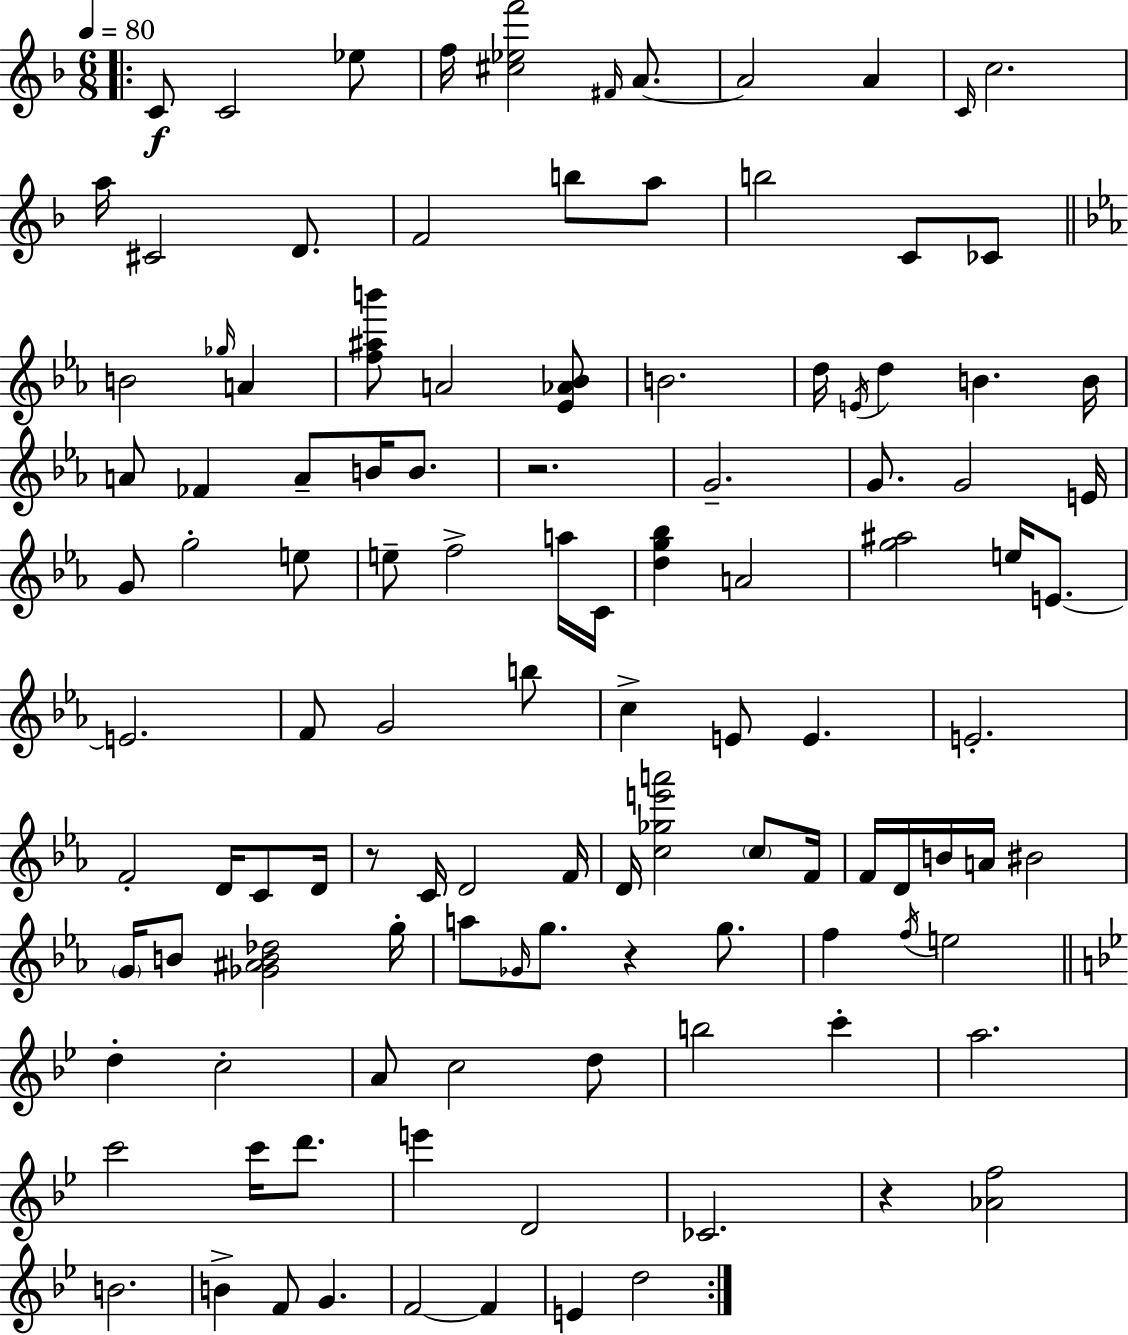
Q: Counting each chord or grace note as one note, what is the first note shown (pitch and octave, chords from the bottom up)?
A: C4